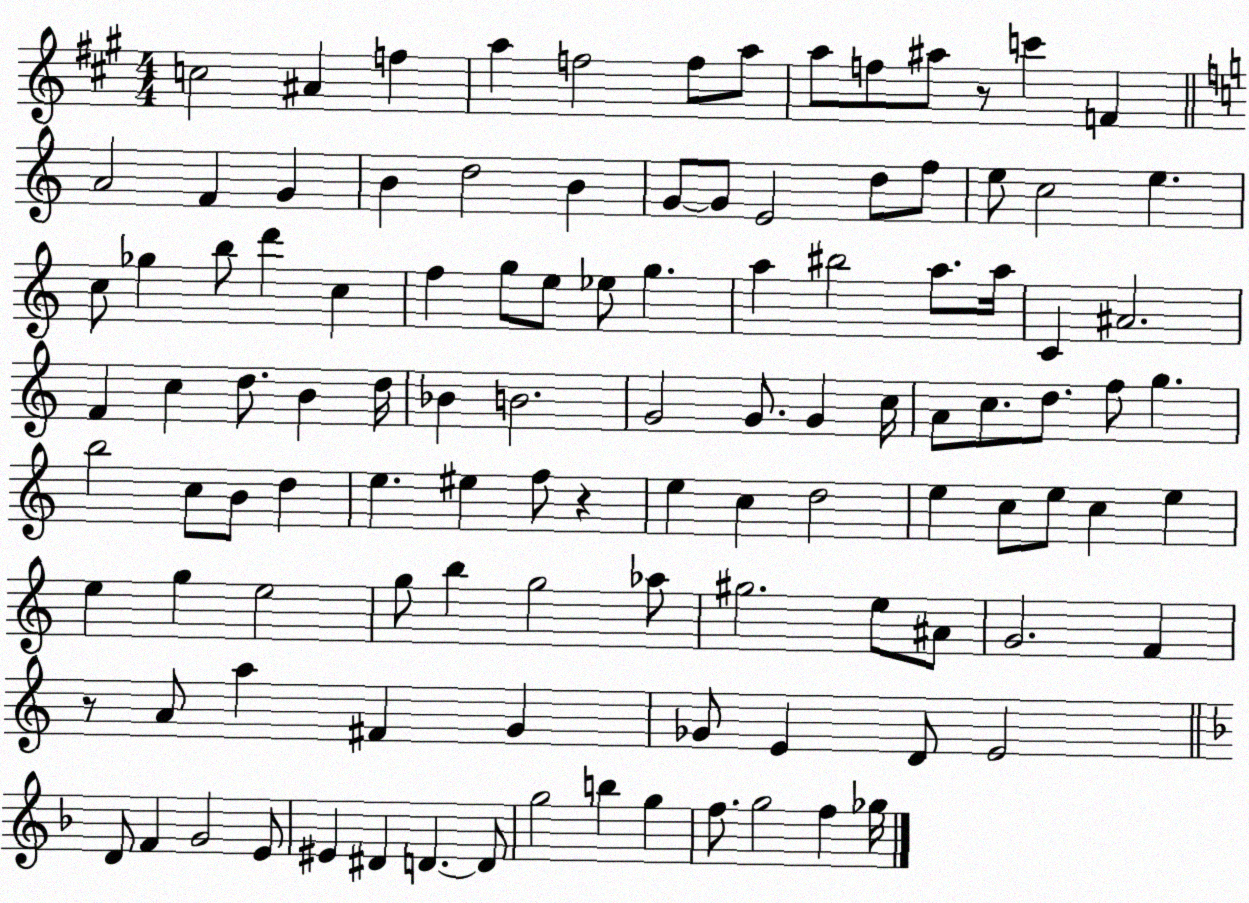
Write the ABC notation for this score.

X:1
T:
M:4/4
L:1/8
K:A
=c4 ^A2 =f2 | a2 =f4 =f a | a =f ^a z =c'2 =F2 ||
K:C
A4 F2 G2 | B2 d4 B2 | G- G E4 d f | e c4 e3 |
c _g2 b d'2 c2 | f2 g e _e g3 | a2 ^b4 a3/2 a/2 | C2 ^A6 |
F2 c2 d3/2 B2 d/2 | _B2 =B6 | G4 G3/2 G2 c/2 | A c3/2 d3/2 f g3 |
b4 c B d2 | e3 ^e2 f z2 | e2 c2 d4 | e2 c e c2 e2 |
e2 g2 e4 | g b2 g4 _a | ^g6 e ^A | G6 F2 |
z A a2 ^F2 G2 | _G E2 D E4 ||
K:Dm
D F2 G4 E | ^E2 ^D2 =D3- =D | g4 =b2 g2 | f3/2 g4 f2 _g/2 |]